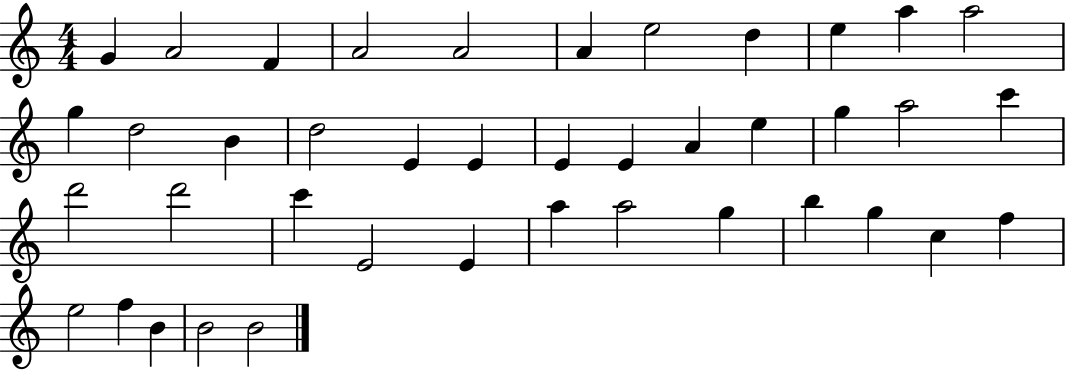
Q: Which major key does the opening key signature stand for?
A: C major